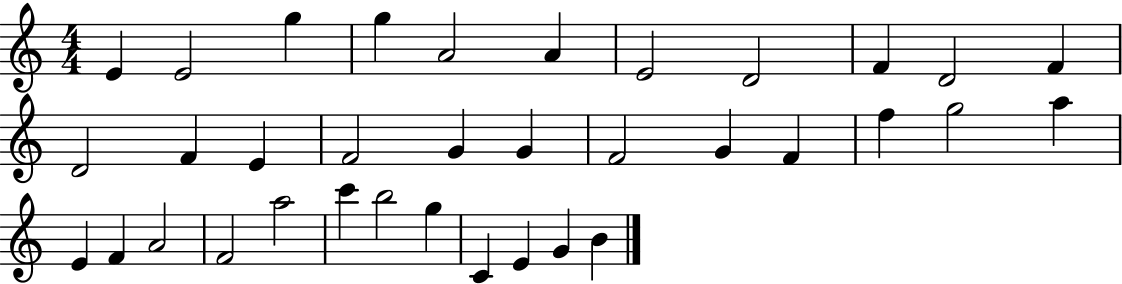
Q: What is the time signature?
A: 4/4